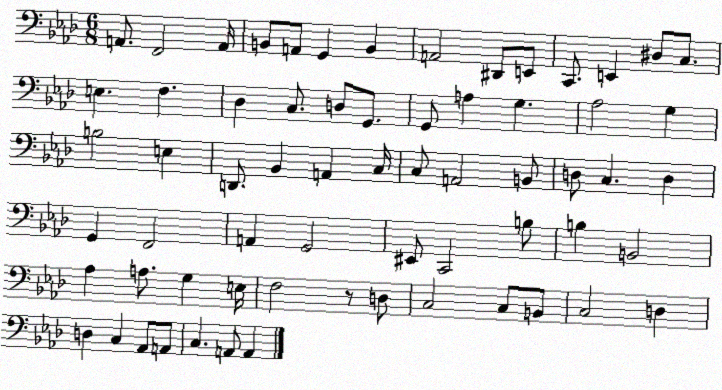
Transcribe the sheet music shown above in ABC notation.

X:1
T:
M:6/8
L:1/8
K:Ab clef=bass
=A,,3/2 F,,4 =A,,/2 | =B,, =A,, G,,2 =B,,2 | =A,,4 ^D,, =E,, | C,,3/2 =E,,2 ^D, C,3/2 |
=E,3 F,3 | D,2 C,3/2 =D, G,,3/2 | G,, =A,2 G,3 | A,4 G,2 |
=B,4 =E,2 | =D,,3/2 B,,2 =A,,2 C,/2 | C, =A,,4 =B,, | =D, C,3 =D,2 |
G,,2 F,,4 | =A,,2 G,,4 | ^E,, C,,4 =B, | =B,2 =B,,4 |
A,2 =A,3/2 G,2 =E,/2 | F,4 z =D, | C,4 C, =B,, | C,4 =D,2 |
=D,2 C,2 A,, =A,, | C,3 =A,, =A,,2 |]